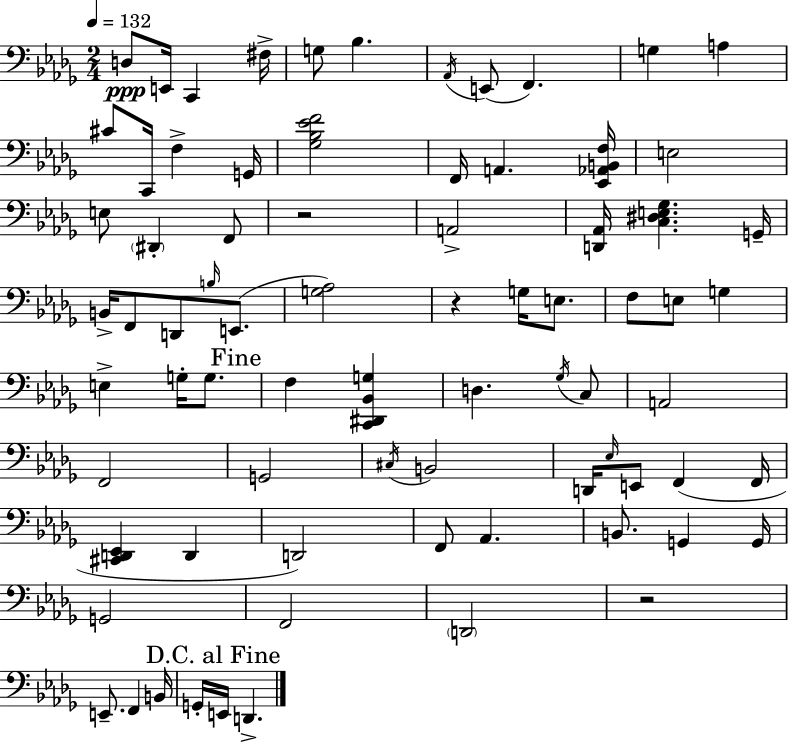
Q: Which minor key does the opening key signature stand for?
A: Bb minor